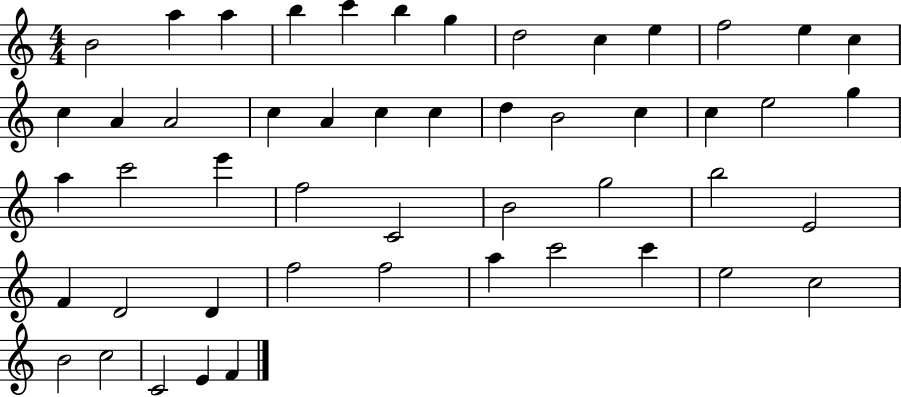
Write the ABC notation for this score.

X:1
T:
M:4/4
L:1/8
K:C
B4 a2 a2 | b2 c'2 b2 g2 | d4 c2 e2 | f4 e2 c2 |
c2 A2 A4 | c2 A2 c2 c2 | d2 B4 c2 | c2 e4 g2 |
a2 c'4 e'2 | f4 C4 | B4 g4 | b4 E4 |
F2 D4 D2 | f4 f4 | a2 c'4 c'2 | e4 c4 |
B4 c4 | C4 E2 F2 |]